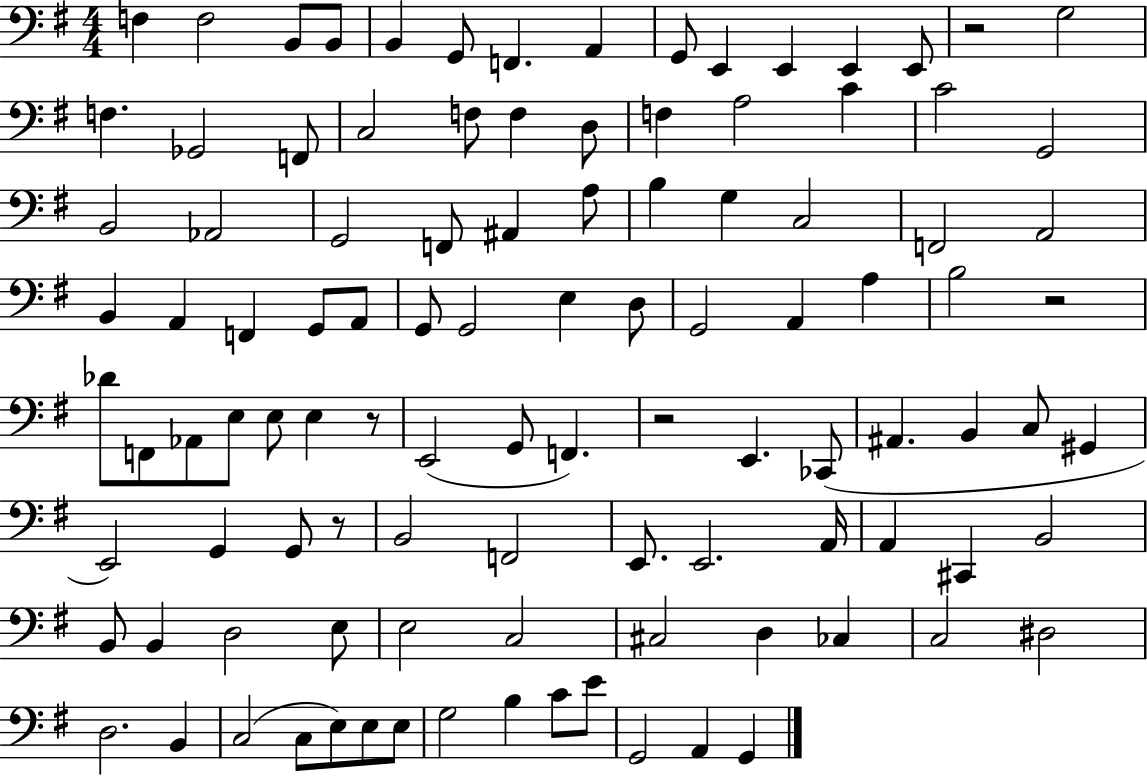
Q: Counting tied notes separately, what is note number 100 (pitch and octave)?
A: A2